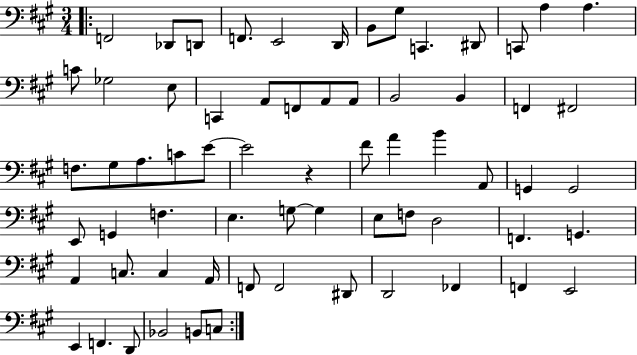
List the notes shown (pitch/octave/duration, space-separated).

F2/h Db2/e D2/e F2/e. E2/h D2/s B2/e G#3/e C2/q. D#2/e C2/e A3/q A3/q. C4/e Gb3/h E3/e C2/q A2/e F2/e A2/e A2/e B2/h B2/q F2/q F#2/h F3/e. G#3/e A3/e. C4/e E4/e E4/h R/q F#4/e A4/q B4/q A2/e G2/q G2/h E2/e G2/q F3/q. E3/q. G3/e G3/q E3/e F3/e D3/h F2/q. G2/q. A2/q C3/e. C3/q A2/s F2/e F2/h D#2/e D2/h Fb2/q F2/q E2/h E2/q F2/q. D2/e Bb2/h B2/e C3/e